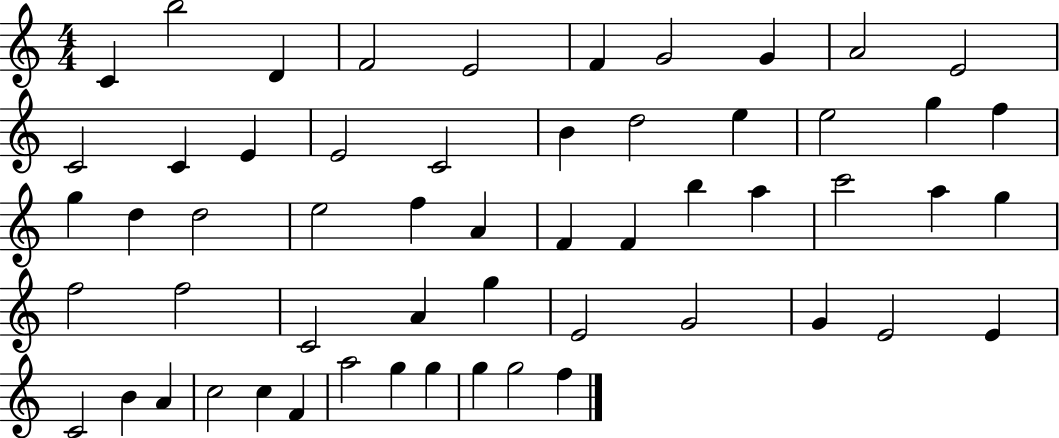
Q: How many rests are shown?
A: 0